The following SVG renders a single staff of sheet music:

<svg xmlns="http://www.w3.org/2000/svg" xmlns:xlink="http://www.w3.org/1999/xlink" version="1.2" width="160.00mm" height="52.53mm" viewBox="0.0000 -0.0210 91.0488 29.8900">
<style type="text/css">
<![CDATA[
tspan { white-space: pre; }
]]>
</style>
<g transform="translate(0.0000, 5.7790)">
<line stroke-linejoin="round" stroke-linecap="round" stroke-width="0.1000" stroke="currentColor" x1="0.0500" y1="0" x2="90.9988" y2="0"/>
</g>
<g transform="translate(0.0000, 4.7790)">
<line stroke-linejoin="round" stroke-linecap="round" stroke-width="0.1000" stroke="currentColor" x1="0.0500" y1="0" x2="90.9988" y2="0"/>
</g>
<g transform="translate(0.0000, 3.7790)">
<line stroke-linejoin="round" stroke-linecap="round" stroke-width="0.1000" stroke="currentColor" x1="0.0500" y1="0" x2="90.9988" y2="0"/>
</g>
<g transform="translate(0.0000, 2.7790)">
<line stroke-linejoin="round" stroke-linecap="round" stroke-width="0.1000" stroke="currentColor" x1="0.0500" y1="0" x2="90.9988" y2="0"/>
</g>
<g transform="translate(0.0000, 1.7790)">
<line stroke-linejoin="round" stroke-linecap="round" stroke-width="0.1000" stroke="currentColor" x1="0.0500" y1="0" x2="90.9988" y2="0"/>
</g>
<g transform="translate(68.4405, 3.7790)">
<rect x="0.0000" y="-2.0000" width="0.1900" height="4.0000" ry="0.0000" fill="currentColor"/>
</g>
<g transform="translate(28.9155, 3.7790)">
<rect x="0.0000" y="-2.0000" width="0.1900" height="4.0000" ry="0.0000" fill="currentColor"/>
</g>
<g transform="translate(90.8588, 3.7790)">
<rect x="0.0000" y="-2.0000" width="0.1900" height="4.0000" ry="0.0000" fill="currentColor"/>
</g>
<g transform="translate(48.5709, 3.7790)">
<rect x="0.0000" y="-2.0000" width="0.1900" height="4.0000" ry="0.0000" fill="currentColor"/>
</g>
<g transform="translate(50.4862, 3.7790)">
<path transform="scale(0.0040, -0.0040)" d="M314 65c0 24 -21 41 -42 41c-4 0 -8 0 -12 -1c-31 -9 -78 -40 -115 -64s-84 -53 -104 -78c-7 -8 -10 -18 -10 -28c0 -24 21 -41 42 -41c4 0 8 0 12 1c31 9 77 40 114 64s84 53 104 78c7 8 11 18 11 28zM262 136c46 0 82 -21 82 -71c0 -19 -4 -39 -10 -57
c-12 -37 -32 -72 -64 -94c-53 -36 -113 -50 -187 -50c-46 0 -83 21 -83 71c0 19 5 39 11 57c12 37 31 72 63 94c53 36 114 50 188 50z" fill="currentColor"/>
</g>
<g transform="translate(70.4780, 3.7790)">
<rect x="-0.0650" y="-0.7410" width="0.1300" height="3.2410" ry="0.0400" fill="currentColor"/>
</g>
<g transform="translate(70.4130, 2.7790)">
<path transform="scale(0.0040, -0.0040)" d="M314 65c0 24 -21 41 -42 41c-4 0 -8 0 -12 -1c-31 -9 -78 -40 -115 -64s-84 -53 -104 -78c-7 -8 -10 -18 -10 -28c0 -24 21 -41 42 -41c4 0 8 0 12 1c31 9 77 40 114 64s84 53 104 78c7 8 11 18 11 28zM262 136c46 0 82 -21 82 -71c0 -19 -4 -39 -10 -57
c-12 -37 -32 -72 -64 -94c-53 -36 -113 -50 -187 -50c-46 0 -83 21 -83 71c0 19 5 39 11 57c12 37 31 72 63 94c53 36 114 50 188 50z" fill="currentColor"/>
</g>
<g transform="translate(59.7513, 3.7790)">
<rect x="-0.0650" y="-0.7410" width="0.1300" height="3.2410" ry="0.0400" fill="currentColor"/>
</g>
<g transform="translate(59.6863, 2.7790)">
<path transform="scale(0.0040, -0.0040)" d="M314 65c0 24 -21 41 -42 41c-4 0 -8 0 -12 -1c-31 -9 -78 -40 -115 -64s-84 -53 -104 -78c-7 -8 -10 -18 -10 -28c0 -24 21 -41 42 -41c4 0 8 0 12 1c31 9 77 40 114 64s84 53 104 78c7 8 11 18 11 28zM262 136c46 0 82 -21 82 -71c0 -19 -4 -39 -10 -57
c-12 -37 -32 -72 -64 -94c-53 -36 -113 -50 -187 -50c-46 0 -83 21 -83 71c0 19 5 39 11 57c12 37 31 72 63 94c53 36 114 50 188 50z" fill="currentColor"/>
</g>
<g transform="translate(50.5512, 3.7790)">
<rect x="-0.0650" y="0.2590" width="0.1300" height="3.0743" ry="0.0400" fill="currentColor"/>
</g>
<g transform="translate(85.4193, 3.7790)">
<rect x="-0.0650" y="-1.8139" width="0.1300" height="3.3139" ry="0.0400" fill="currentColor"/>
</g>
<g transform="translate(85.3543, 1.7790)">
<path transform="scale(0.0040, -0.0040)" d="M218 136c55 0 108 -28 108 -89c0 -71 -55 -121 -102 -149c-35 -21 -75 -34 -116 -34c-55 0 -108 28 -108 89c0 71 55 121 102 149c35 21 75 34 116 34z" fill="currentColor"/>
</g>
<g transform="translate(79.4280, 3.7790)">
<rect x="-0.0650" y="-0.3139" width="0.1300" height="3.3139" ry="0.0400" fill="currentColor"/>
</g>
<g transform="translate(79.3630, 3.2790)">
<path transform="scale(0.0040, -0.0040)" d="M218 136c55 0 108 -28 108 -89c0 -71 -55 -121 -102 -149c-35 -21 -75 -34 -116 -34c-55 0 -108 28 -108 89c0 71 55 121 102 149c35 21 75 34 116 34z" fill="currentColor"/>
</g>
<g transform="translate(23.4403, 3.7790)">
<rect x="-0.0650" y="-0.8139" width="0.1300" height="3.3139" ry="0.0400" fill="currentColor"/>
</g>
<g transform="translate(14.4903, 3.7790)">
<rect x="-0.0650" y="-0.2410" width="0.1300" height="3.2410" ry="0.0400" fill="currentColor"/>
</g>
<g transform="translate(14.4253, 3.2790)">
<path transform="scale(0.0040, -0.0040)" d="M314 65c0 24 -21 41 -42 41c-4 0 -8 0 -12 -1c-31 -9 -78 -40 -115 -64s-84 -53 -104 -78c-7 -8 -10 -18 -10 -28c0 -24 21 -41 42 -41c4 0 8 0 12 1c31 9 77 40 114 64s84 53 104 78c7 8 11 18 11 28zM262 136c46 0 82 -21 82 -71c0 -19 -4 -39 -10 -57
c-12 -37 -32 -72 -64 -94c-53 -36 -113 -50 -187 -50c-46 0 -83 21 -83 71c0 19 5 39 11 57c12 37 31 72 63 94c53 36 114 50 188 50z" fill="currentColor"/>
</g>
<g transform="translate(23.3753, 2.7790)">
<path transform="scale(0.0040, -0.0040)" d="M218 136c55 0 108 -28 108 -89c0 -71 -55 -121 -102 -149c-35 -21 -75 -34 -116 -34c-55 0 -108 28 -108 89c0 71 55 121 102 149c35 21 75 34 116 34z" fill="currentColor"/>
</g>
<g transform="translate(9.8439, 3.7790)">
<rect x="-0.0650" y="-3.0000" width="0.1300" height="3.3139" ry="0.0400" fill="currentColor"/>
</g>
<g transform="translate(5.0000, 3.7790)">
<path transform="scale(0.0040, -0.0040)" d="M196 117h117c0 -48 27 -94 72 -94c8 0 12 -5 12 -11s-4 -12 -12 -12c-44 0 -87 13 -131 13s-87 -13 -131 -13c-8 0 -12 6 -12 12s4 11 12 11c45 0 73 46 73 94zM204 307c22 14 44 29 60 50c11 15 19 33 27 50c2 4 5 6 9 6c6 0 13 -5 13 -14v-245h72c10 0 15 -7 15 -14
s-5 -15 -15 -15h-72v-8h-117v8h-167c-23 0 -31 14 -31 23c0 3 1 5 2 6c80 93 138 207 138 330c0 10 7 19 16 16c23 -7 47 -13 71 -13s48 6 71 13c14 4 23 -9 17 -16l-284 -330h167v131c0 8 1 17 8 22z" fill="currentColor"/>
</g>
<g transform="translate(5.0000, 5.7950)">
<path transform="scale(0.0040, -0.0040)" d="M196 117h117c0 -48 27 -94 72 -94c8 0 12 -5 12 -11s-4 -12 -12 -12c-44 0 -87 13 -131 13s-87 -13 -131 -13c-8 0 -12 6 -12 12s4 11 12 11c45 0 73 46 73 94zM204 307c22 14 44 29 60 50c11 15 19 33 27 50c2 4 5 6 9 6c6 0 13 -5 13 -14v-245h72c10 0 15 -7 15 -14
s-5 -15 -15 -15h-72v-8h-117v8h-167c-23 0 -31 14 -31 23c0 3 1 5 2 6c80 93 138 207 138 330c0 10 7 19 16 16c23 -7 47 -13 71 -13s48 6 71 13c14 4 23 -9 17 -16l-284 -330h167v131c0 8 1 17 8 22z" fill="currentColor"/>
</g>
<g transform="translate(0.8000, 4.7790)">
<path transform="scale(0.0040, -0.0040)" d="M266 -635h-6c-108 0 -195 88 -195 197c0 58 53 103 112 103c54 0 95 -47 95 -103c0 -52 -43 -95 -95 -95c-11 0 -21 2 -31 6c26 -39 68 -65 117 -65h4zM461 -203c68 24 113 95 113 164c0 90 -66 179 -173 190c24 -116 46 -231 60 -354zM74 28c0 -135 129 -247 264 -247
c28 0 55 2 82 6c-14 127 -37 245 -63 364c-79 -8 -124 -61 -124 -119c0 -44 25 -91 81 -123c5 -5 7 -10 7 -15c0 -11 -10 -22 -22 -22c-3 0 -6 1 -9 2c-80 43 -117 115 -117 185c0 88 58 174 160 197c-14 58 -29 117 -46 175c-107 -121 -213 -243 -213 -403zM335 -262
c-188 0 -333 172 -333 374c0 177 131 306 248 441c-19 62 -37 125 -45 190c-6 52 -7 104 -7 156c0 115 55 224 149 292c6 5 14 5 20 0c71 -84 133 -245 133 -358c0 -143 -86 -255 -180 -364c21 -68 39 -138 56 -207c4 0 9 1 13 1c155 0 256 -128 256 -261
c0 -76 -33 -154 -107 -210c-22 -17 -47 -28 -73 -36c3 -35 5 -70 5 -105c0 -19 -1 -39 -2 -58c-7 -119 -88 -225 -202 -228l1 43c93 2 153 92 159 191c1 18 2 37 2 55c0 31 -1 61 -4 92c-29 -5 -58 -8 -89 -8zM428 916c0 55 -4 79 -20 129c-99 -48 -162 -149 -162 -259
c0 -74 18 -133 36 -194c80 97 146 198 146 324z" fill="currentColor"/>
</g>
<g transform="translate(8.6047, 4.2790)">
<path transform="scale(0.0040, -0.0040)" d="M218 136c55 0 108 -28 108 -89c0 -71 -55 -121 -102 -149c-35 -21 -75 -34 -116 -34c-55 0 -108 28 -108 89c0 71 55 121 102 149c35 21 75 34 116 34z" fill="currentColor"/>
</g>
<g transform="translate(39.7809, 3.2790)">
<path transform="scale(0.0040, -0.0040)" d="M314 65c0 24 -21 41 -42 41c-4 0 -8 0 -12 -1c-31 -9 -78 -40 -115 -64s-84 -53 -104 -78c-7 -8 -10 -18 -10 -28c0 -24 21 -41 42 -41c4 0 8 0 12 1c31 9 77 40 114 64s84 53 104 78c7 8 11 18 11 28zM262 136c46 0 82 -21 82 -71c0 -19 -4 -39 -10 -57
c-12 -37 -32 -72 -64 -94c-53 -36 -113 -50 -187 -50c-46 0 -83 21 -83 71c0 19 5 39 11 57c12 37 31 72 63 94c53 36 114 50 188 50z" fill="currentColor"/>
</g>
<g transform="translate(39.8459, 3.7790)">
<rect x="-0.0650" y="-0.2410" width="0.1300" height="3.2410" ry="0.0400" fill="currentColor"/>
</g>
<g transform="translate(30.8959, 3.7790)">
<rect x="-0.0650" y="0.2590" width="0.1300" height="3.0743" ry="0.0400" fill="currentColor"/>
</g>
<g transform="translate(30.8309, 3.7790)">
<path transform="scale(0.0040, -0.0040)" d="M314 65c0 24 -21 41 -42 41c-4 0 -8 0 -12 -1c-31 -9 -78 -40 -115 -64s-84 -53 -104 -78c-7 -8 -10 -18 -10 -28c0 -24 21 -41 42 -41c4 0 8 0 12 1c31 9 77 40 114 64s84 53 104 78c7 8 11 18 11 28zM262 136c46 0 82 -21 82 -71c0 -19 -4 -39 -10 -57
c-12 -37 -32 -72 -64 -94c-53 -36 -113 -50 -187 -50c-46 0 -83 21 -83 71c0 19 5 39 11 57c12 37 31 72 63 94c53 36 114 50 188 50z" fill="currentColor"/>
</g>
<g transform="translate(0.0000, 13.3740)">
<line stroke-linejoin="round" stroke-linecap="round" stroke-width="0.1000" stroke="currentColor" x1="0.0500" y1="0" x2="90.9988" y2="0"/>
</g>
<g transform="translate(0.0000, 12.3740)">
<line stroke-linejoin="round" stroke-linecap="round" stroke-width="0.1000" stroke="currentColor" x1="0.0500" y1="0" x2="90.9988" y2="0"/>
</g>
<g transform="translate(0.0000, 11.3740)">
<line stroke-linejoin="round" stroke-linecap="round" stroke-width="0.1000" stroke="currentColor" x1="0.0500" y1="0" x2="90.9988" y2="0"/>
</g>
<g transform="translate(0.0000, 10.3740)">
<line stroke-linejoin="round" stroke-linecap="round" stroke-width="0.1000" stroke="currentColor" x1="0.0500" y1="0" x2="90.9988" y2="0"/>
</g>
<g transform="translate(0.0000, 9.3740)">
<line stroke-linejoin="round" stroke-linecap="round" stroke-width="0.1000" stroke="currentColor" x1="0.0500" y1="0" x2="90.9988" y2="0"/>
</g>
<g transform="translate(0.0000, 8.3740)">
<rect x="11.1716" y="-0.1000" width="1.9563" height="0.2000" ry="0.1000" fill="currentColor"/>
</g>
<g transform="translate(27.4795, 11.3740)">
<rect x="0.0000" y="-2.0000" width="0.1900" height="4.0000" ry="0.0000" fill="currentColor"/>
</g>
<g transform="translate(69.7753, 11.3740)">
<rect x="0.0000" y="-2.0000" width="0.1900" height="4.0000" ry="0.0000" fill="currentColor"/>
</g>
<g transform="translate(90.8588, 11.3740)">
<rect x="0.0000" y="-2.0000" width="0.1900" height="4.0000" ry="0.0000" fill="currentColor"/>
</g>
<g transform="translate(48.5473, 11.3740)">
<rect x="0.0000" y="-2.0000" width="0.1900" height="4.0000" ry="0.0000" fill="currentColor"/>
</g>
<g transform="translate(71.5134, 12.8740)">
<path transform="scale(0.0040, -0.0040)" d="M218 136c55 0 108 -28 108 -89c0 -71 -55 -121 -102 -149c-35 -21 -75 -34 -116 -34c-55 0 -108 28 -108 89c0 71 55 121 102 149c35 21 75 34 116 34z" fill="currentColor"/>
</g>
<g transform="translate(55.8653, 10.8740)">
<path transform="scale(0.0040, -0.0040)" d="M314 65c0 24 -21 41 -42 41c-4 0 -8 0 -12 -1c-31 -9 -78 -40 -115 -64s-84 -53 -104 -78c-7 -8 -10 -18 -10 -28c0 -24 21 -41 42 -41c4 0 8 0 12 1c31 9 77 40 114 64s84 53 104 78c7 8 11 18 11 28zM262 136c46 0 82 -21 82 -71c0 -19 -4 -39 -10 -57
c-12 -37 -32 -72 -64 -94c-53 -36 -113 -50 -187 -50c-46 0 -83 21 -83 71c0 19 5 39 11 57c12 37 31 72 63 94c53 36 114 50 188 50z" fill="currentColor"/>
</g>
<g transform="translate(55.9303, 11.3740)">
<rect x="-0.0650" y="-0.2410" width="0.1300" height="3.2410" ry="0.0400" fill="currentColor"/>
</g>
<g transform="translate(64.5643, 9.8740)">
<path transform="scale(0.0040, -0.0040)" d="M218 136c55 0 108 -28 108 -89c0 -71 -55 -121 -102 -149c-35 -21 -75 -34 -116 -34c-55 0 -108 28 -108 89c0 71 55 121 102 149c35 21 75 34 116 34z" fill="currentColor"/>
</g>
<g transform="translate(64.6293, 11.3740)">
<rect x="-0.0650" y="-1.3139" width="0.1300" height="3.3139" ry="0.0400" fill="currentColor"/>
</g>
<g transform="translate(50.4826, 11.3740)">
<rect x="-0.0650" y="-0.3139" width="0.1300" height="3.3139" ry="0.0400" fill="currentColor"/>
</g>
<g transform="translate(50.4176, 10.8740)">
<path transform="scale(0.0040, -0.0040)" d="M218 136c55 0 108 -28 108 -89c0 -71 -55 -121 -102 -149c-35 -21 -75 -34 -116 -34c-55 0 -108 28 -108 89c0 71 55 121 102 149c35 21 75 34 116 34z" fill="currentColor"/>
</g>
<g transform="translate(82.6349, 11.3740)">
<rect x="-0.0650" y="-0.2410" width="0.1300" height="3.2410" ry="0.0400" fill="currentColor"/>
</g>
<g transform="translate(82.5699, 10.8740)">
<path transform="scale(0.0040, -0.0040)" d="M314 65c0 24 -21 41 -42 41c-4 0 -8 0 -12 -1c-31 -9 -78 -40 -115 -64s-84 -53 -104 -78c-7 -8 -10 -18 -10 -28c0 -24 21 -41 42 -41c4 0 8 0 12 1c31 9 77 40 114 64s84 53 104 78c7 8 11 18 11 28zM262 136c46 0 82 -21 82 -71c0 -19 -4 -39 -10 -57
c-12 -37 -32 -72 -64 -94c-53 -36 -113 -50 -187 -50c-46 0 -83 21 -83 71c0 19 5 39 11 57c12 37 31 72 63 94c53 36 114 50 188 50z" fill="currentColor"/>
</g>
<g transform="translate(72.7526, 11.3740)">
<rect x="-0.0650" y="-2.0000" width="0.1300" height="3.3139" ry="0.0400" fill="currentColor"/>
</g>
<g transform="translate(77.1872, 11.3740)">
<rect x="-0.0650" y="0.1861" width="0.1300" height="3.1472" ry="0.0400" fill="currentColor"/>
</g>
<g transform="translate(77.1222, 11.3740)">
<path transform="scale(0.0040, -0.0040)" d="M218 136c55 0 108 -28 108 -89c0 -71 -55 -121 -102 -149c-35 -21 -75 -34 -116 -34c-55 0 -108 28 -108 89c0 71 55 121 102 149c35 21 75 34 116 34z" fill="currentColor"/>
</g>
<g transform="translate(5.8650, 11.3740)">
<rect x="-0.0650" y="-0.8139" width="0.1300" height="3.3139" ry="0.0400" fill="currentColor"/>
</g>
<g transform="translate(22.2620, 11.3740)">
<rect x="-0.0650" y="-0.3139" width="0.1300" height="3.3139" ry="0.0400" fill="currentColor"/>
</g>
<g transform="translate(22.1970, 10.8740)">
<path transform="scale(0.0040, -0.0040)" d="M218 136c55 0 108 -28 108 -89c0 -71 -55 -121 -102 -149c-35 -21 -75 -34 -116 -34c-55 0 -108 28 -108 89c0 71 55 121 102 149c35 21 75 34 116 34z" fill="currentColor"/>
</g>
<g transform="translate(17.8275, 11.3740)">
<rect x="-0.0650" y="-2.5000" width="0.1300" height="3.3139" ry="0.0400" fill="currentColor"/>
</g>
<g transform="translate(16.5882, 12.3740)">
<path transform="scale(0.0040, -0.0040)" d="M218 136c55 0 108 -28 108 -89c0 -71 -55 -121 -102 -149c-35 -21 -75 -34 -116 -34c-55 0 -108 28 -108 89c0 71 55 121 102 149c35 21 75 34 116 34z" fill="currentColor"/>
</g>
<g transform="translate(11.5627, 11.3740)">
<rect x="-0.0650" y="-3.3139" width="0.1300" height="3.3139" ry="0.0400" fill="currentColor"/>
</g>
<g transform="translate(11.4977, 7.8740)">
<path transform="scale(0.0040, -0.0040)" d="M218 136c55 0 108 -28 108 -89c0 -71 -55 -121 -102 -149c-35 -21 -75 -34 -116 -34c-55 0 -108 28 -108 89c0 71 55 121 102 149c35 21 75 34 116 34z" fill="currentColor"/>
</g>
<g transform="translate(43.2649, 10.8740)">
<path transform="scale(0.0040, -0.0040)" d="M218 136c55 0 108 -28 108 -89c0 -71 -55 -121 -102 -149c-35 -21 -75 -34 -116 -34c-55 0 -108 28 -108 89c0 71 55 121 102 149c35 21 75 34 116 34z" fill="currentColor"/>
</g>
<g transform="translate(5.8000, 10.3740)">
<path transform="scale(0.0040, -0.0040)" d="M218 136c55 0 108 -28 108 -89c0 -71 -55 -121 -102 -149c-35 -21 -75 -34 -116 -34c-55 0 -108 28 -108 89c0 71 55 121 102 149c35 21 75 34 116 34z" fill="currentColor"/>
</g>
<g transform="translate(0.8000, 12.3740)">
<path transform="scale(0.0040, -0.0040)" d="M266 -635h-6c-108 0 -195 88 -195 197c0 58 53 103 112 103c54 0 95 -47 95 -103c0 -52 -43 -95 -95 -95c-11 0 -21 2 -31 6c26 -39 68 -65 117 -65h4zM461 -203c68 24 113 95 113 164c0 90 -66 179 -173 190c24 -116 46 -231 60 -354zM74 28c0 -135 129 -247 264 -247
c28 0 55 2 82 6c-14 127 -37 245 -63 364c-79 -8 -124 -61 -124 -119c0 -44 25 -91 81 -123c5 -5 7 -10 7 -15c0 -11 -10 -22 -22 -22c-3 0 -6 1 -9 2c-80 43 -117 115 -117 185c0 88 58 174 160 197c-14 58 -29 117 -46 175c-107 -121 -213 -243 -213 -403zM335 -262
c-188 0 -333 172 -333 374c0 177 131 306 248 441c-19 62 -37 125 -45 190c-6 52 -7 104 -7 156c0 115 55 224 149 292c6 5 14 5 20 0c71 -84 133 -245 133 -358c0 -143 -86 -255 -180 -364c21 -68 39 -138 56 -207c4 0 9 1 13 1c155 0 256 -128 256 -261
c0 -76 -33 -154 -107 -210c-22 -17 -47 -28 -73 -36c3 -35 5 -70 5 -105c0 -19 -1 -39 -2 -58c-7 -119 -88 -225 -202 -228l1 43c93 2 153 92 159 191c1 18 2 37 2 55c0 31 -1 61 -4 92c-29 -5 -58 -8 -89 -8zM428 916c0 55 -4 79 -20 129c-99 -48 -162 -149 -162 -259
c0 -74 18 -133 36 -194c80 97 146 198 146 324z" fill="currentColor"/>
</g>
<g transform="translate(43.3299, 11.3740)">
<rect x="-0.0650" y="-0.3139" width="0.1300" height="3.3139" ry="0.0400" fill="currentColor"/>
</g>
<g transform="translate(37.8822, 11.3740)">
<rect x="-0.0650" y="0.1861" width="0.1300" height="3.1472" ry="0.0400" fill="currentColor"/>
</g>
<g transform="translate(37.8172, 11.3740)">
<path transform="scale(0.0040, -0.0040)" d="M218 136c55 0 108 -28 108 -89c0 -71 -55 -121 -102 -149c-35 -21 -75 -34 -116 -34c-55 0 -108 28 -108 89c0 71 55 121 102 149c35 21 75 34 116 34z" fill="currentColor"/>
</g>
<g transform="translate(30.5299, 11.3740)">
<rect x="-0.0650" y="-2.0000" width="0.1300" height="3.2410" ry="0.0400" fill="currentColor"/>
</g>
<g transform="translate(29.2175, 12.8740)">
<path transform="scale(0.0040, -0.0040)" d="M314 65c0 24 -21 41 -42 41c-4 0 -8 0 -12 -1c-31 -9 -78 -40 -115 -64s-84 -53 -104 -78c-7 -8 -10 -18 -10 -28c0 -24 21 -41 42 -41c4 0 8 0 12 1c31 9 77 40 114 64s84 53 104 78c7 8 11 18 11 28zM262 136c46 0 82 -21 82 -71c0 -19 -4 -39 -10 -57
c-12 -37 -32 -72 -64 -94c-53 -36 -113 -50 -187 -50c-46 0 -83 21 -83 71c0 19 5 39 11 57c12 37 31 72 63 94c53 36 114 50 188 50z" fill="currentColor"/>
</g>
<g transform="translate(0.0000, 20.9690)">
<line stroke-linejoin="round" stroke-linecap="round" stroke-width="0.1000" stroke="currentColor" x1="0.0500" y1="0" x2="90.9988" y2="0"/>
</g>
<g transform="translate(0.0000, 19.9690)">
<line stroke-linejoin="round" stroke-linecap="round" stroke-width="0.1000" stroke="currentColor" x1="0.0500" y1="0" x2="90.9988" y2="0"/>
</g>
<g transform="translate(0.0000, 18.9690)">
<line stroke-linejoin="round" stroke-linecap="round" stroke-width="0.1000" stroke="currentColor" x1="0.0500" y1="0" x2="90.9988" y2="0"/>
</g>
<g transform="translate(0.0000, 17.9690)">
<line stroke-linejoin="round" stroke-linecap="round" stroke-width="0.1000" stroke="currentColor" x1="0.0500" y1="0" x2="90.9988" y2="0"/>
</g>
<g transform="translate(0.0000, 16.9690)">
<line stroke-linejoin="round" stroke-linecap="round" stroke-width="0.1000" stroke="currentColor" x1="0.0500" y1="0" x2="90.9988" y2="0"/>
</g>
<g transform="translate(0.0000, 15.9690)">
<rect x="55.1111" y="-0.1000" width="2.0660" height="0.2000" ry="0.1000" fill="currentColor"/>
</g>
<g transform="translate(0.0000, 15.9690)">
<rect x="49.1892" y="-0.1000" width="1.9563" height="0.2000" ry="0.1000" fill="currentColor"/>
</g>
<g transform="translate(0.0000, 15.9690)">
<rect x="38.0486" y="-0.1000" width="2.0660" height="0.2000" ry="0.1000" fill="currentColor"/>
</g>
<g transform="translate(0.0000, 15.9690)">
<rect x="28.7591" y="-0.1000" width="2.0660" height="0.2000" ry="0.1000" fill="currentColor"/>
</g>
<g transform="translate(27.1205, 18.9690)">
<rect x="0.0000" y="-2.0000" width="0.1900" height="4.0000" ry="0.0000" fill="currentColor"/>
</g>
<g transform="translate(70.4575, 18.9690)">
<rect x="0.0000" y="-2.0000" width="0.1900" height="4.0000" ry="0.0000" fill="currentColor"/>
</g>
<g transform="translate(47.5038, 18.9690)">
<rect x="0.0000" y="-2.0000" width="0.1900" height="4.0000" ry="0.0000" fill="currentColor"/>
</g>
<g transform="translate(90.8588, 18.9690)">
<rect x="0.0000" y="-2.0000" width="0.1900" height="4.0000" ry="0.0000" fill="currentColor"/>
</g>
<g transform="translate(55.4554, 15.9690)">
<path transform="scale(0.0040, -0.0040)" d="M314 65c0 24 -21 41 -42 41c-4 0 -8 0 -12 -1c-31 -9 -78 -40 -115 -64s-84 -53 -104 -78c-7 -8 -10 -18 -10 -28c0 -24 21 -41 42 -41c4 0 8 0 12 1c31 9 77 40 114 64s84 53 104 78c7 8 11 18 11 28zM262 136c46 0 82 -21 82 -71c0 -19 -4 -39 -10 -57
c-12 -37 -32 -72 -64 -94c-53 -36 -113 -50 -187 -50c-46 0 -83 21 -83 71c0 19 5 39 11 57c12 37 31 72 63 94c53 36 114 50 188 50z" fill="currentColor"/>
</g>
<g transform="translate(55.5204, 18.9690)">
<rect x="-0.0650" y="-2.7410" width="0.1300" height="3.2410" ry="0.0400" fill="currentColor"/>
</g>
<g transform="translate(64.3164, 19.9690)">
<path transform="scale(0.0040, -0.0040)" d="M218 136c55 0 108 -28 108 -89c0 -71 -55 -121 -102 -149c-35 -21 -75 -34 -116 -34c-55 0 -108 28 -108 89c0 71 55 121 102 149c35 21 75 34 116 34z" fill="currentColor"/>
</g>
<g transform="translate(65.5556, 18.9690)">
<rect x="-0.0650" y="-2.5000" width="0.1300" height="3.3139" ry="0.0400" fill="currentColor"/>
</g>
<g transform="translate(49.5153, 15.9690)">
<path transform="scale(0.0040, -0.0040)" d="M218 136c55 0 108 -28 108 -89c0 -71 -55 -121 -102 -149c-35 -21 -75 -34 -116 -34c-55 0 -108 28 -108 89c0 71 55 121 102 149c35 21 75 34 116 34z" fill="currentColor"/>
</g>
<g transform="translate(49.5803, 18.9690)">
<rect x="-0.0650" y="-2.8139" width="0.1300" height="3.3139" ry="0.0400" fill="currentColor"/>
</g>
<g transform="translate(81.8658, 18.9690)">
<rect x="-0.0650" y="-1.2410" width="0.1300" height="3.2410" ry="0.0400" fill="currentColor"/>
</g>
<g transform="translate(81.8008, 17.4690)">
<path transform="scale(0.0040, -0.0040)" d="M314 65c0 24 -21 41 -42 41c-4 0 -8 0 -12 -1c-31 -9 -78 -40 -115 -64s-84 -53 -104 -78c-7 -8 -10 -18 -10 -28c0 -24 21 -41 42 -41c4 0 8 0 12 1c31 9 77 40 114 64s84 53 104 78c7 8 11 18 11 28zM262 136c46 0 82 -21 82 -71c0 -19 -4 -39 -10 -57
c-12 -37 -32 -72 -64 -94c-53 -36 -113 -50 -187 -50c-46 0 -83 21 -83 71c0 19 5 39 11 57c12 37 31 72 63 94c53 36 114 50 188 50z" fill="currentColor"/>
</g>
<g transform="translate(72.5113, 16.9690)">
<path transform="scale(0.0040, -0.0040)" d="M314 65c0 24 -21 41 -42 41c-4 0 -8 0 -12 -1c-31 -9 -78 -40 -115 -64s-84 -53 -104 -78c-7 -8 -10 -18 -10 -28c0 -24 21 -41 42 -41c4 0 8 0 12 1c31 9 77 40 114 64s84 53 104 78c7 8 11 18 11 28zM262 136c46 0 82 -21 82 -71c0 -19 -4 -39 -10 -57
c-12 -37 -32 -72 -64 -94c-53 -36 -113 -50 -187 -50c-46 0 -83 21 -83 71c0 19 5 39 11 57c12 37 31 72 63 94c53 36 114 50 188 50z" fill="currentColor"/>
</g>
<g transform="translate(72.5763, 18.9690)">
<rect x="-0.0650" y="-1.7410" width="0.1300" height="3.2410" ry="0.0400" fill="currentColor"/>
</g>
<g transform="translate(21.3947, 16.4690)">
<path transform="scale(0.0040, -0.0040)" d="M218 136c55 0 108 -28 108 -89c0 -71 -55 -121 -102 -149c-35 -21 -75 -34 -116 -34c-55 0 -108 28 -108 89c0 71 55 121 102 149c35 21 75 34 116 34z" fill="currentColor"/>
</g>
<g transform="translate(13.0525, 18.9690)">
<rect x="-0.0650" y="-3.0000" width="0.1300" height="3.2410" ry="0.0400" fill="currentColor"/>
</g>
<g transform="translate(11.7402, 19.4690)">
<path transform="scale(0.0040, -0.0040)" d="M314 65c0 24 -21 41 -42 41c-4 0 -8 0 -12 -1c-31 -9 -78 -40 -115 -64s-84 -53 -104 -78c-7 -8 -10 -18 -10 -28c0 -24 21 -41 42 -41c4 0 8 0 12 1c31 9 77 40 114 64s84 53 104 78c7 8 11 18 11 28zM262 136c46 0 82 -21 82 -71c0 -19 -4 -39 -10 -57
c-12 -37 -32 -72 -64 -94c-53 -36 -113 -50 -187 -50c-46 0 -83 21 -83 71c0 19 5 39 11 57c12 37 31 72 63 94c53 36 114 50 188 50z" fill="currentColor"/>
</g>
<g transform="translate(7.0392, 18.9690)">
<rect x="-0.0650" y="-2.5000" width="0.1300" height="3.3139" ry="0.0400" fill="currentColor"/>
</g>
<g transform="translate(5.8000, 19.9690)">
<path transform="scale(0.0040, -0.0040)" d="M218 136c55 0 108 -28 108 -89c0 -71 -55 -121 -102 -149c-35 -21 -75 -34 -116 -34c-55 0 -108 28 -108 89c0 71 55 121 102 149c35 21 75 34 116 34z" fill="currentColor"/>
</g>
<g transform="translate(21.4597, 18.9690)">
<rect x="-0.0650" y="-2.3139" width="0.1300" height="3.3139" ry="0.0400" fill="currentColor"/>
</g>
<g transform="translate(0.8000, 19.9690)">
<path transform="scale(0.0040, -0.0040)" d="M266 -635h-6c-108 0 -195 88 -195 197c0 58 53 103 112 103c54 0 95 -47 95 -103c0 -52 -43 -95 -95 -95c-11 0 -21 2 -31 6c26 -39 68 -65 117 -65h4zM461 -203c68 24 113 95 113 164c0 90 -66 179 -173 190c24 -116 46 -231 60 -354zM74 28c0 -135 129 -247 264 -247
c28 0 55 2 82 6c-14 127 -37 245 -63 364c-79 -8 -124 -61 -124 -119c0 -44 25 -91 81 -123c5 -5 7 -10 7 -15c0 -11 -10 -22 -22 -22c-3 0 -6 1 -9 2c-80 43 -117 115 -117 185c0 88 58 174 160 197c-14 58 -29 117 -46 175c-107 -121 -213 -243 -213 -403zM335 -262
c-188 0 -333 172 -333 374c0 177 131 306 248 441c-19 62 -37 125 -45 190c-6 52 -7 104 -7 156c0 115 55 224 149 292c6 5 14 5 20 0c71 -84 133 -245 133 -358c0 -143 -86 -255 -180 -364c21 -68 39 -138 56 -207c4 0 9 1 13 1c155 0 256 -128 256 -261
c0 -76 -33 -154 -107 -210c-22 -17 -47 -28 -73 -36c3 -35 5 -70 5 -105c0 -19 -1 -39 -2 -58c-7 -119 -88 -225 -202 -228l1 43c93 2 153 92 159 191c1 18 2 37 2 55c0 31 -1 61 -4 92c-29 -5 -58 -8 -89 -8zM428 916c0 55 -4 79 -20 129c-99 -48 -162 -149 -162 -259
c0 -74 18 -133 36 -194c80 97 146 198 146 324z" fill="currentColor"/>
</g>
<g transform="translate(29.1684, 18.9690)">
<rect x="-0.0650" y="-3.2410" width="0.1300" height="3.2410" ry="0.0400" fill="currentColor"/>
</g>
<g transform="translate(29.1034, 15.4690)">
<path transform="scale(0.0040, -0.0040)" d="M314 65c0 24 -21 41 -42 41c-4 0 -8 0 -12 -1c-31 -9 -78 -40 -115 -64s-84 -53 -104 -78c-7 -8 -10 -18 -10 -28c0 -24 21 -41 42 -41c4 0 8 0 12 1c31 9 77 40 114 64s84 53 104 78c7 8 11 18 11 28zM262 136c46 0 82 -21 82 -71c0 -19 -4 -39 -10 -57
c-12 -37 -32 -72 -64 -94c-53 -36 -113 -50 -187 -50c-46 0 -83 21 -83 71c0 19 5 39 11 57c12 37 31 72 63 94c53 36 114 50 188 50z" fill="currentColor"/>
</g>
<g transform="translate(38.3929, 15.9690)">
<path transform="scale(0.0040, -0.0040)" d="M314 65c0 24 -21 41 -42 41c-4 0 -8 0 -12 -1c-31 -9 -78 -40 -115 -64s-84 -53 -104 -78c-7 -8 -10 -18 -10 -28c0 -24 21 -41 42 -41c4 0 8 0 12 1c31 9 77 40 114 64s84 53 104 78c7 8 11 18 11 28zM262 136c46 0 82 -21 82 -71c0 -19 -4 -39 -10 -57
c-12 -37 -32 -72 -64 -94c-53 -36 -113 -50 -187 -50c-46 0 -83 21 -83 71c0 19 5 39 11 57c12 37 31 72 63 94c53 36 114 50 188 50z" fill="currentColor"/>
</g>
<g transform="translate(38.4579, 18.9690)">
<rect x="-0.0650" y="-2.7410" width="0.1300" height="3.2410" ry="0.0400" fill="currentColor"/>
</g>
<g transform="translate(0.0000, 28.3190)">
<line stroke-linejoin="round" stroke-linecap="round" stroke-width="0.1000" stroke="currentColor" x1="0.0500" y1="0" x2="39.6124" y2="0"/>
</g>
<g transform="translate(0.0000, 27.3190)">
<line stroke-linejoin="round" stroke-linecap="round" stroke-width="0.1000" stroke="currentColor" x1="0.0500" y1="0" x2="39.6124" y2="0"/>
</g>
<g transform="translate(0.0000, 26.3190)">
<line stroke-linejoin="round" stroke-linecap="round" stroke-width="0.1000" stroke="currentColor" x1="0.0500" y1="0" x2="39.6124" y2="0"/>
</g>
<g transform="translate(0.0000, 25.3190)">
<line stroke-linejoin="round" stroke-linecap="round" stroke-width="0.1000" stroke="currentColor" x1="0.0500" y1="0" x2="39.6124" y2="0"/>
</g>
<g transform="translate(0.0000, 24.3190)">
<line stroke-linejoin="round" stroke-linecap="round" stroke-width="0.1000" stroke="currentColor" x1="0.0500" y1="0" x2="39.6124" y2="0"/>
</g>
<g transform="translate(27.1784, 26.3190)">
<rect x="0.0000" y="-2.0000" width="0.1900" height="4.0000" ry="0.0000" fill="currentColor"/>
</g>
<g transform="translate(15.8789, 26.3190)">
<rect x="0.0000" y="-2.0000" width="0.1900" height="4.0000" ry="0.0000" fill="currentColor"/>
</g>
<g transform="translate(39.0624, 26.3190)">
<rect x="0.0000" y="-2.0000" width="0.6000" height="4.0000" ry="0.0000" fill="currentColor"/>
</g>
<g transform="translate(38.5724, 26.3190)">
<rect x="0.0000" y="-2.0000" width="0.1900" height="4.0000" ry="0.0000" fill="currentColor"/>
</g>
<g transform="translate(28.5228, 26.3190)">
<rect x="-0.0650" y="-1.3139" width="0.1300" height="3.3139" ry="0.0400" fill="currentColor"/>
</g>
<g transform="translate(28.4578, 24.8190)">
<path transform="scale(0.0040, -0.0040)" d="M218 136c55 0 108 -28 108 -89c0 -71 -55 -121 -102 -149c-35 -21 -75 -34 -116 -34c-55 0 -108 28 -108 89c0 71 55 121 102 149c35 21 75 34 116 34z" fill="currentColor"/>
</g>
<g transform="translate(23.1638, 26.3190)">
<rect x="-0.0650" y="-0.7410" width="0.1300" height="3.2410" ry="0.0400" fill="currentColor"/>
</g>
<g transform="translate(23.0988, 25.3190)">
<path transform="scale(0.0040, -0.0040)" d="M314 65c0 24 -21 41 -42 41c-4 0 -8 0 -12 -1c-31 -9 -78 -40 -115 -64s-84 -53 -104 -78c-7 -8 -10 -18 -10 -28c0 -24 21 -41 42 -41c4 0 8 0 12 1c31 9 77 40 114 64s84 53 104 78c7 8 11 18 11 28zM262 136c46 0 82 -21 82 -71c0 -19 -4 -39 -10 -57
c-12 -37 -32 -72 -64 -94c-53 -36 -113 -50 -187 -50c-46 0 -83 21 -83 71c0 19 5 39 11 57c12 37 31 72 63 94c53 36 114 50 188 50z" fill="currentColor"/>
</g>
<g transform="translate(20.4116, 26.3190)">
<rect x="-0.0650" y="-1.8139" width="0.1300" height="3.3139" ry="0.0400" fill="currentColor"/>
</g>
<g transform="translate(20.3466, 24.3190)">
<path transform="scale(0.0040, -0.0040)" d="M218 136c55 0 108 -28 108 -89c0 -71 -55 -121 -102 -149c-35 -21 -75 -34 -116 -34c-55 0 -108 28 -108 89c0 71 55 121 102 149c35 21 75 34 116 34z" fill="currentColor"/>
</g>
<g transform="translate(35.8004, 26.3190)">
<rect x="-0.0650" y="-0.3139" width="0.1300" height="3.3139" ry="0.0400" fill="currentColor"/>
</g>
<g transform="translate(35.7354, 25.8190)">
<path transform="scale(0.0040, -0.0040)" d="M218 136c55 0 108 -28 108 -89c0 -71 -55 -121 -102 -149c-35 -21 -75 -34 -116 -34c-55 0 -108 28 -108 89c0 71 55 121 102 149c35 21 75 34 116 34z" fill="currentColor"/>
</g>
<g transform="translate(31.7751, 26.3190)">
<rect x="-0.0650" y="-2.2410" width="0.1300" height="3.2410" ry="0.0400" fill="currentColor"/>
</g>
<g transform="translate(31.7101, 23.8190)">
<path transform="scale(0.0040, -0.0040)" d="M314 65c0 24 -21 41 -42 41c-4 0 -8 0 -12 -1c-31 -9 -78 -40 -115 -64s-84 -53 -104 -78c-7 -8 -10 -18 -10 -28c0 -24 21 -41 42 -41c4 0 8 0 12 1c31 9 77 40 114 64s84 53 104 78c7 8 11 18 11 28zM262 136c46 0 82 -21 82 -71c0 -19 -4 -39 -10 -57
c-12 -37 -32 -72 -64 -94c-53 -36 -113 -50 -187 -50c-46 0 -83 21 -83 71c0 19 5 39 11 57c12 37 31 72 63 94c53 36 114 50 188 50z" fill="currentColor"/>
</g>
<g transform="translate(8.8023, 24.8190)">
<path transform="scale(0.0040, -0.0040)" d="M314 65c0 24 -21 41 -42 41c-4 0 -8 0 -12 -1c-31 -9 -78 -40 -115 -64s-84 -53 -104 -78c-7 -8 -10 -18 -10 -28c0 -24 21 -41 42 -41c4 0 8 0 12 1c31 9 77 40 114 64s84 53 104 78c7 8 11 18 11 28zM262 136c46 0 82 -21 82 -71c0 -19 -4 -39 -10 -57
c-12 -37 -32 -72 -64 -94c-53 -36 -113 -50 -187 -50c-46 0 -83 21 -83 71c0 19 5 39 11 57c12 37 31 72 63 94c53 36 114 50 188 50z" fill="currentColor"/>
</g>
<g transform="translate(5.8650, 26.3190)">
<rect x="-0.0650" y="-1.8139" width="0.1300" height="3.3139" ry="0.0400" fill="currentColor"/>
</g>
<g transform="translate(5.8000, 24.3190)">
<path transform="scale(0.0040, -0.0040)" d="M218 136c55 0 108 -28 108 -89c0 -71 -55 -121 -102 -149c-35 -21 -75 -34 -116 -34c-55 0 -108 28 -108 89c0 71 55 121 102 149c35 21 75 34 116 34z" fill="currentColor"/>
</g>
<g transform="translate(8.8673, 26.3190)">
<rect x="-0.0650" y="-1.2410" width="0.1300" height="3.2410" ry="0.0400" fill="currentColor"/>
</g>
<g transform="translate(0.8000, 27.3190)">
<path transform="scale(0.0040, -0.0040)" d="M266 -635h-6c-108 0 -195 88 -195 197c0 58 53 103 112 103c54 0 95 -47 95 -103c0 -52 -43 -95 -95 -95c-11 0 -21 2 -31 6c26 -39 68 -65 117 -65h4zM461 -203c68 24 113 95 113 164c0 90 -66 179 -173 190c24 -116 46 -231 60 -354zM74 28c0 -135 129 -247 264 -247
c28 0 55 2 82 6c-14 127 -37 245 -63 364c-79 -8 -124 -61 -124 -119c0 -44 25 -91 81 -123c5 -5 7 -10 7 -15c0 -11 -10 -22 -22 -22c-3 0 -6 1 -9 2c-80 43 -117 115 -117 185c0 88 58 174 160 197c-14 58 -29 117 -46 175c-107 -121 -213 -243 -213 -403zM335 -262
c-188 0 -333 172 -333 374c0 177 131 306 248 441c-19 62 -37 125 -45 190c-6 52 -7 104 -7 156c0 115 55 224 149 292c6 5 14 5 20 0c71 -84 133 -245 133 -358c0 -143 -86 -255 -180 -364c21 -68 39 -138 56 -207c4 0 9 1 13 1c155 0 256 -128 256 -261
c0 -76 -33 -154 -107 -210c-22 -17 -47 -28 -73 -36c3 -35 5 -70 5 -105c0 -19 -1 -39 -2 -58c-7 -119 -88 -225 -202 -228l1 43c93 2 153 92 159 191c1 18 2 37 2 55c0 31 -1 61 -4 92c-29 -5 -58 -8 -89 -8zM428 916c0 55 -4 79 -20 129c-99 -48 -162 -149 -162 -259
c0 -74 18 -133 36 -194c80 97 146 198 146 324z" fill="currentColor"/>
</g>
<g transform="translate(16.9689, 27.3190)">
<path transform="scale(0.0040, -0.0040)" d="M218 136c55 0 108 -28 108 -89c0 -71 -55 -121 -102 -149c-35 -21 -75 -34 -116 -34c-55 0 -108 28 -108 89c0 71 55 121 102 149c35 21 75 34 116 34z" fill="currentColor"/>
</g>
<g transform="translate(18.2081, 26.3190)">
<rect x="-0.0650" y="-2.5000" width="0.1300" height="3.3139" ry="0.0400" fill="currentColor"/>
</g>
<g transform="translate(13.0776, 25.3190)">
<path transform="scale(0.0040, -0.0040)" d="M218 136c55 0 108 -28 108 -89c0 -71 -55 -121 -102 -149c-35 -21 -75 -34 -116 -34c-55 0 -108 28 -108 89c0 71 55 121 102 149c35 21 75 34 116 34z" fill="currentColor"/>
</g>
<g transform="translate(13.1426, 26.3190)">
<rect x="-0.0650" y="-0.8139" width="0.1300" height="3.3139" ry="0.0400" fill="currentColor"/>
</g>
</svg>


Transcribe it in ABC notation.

X:1
T:
M:4/4
L:1/8
K:C
A2 c4 d2 | B4 c4 | B4 d4 | d4 c2 f2 |
d2 b2 G2 c2 | F4 B2 c2 | c2 c4 e2 | F2 B2 c4 |
G2 A4 g2 | b4 a4 | a2 a4 G2 | f4 e4 |
f2 e4 d2 | G2 f2 d4 | e2 g4 c2 |]